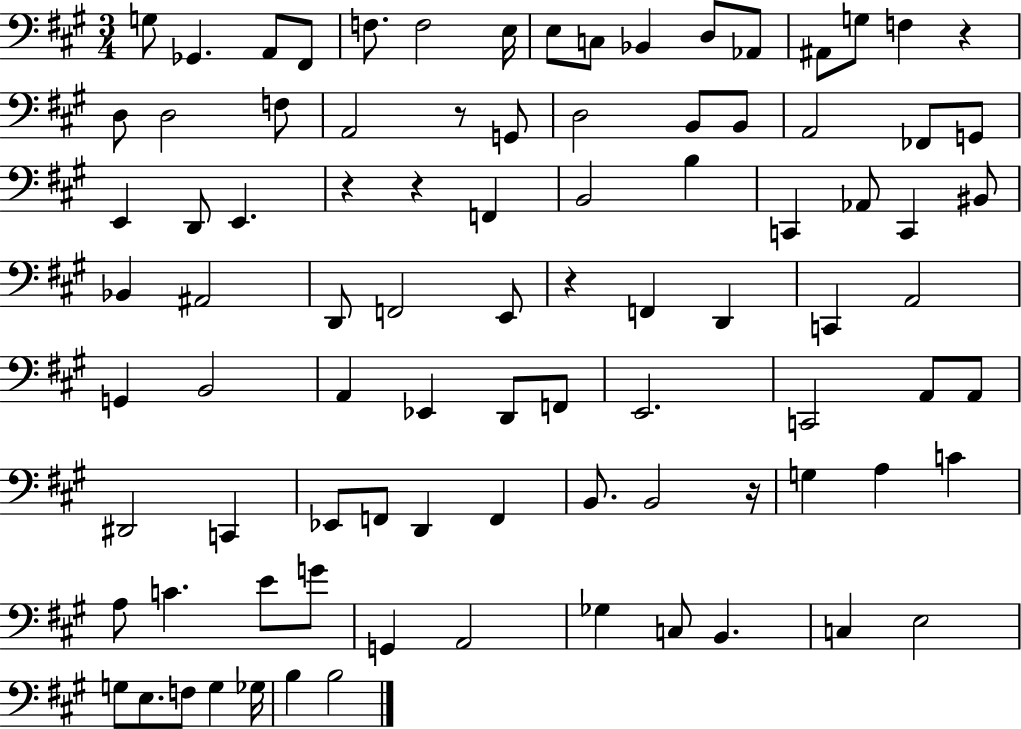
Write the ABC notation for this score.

X:1
T:
M:3/4
L:1/8
K:A clef=bass
=G, _G,,3 A,, F,, | =F,3/2 =F,4 E,/2 | E, =C, _B,,2 D, _A,, | ^A,, =G, =F,2 z2 |
D, D,4 =F, | A,,4 z =G,, | D,4 B,, B,, | A,,4 _F,, =G,, |
E,,2 D,, E,,3 | z2 z2 =F,,2 | B,,4 B,2 | =C,,2 _A,, =C,,2 ^B,, |
_B,,2 ^A,,4 | D,, =F,,4 E,, | z2 =F,,2 D,,2 | =C,,2 A,,4 |
=G,,2 B,,4 | A,,2 _E,,2 D,, =F,, | E,,6 | =C,,4 A,, A,, |
^D,,4 =C,,2 | _E,, =F,, D,,2 =F,,2 | B,,3/2 B,,4 z/2 | =G,2 A,2 =C2 |
A, =C3 E =G | =G,,2 A,,4 | _G,2 =C, B,,3 | =C,2 E,4 |
=G, E,3/2 =F, =G,2 _G,/2 | B,2 B,4 |]